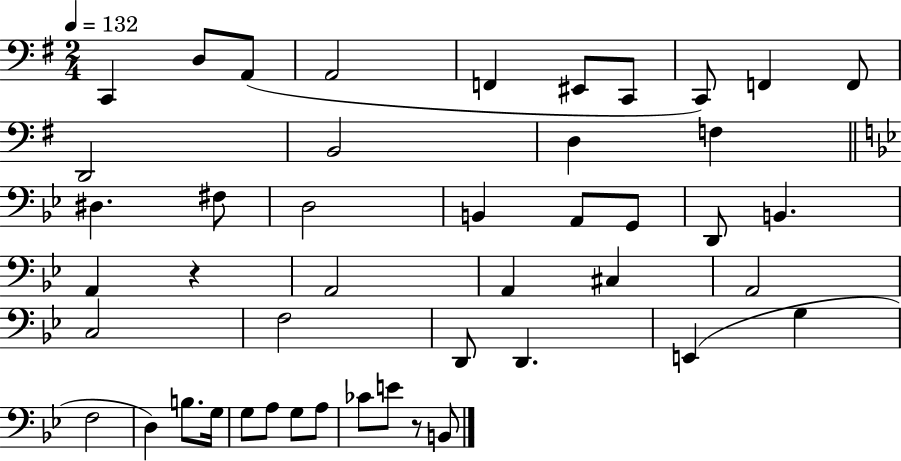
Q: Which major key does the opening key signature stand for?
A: G major